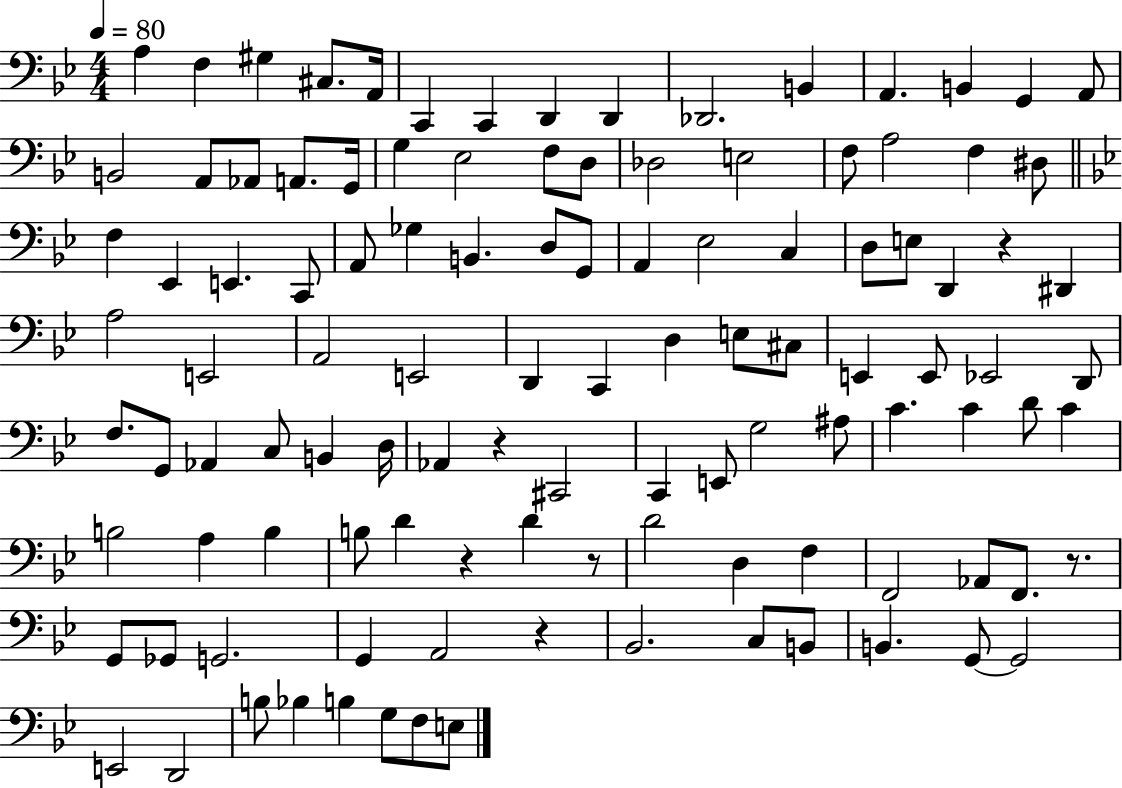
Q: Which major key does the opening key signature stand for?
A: Bb major